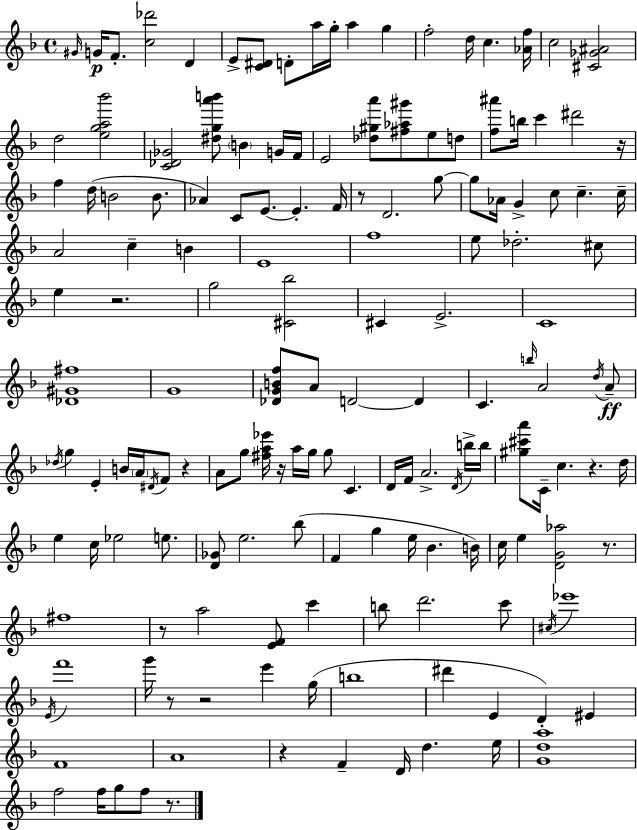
{
  \clef treble
  \time 4/4
  \defaultTimeSignature
  \key d \minor
  \grace { gis'16 }\p g'16 f'8.-. <c'' des'''>2 d'4 | e'8-> <c' dis'>8 d'8-. a''16 g''16-. a''4 g''4 | f''2-. d''16 c''4. <aes' f''>16 | c''2 <cis' ges' ais'>2 | \break d''2 <e'' g'' a'' bes'''>2 | <c' des' ges'>2 <dis'' g'' a''' b'''>8 \parenthesize b'4 g'16 f'16 | e'2 <des'' gis'' a'''>8 <fis'' aes'' gis'''>8 e''8 d''8 | <f'' ais'''>8 b''16 c'''4 dis'''2 r16 | \break f''4 d''16( b'2 b'8. | aes'4) c'8 e'8.~ e'4.-. f'16 | r8 d'2. g''8~ | g''8 aes'16 g'4-> c''8 c''4.-- c''16-- | \break a'2 c''4-- b'4 | e'1 | f''1 | e''8 des''2.-. cis''8 | \break e''4 r2. | g''2 <cis' bes''>2 | cis'4 e'2.-> | c'1 | \break <des' gis' fis''>1 | g'1 | <des' g' b' f''>8 a'8 d'2~ d'4 | c'4. \grace { b''16 } a'2 \acciaccatura { d''16 } a'8--\ff | \break \acciaccatura { des''16 } g''4 e'4-. b'16 \parenthesize a'16 \acciaccatura { dis'16 } f'8 r4 | a'8 g''8 <fis'' a'' ees'''>16 r16 a''16 g''16 g''8 c'4. | d'16 f'16 a'2.-> \acciaccatura { d'16 } b''16-> b''16 | <gis'' cis''' a'''>8 c'16-- c''4. r4. d''16 | \break e''4 c''16 ees''2 e''8. | <d' ges'>8 e''2. bes''8( | f'4 g''4 e''16 bes'4. b'16) | c''16 e''4 <d' g' aes''>2 r8. | \break fis''1 | r8 a''2 <e' f'>8 c'''4 | b''8 d'''2. c'''8 | \acciaccatura { cis''16 } ees'''1 | \break \acciaccatura { e'16 } f'''1 | g'''16 r8 r2 e'''4 g''16( | b''1 | dis'''4 e'4 d'4-.) eis'4 | \break f'1 | a'1 | r4 f'4-- d'16 d''4. e''16 | <g' d'' a''>1 | \break f''2 f''16 g''8 f''8 r8. | \bar "|."
}